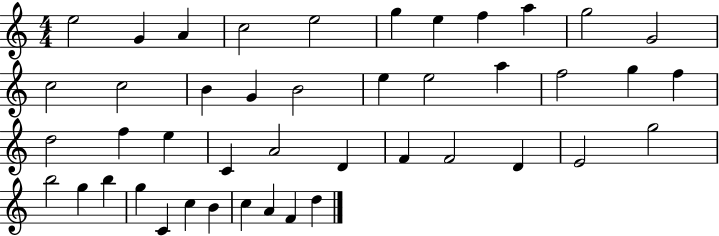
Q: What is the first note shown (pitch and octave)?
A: E5